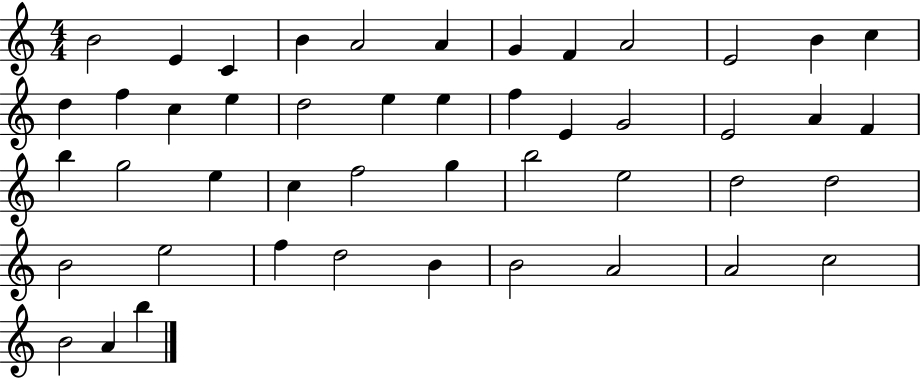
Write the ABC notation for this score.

X:1
T:
M:4/4
L:1/8
K:C
B4 E2 C2 | B2 A4 A2 | G2 F2 A4 | E4 B2 c2 |
d2 f2 c2 e2 | d4 e2 e2 | f2 E2 G4 | E4 A2 F2 |
b2 g4 e2 | c2 f4 g2 | b4 e4 | d4 d4 |
B4 e4 | f2 d4 B2 | B4 A4 | A4 c4 |
B4 A2 b2 |]